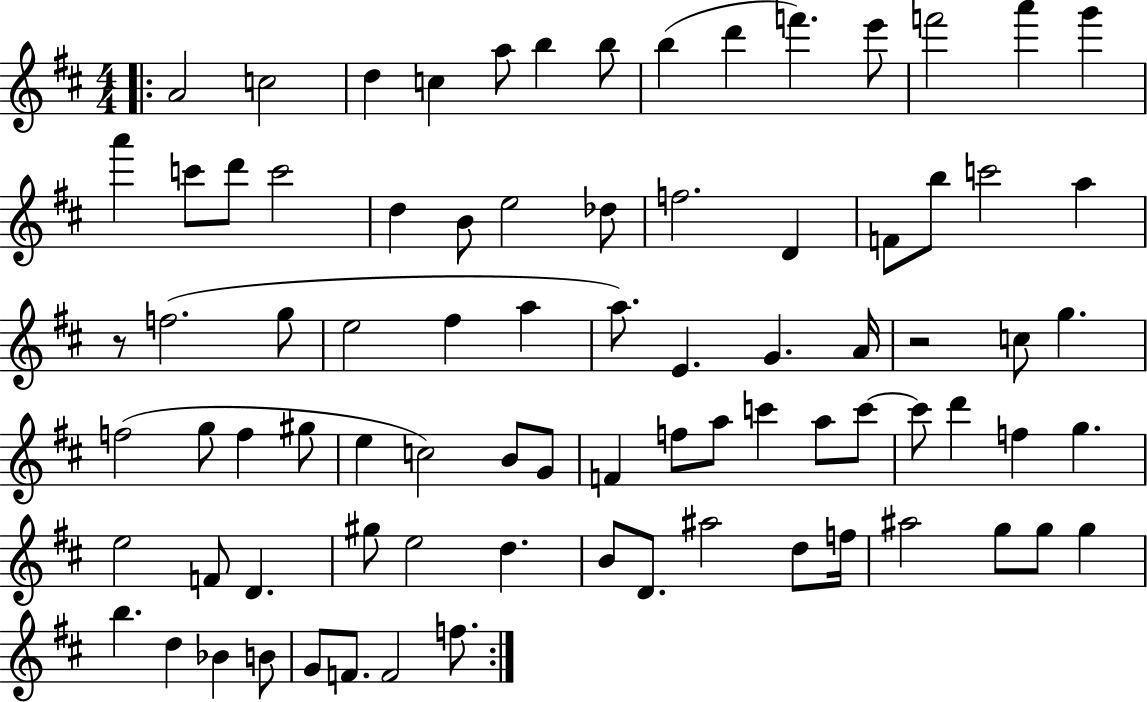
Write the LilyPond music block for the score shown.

{
  \clef treble
  \numericTimeSignature
  \time 4/4
  \key d \major
  \repeat volta 2 { \bar ".|:" a'2 c''2 | d''4 c''4 a''8 b''4 b''8 | b''4( d'''4 f'''4.) e'''8 | f'''2 a'''4 g'''4 | \break a'''4 c'''8 d'''8 c'''2 | d''4 b'8 e''2 des''8 | f''2. d'4 | f'8 b''8 c'''2 a''4 | \break r8 f''2.( g''8 | e''2 fis''4 a''4 | a''8.) e'4. g'4. a'16 | r2 c''8 g''4. | \break f''2( g''8 f''4 gis''8 | e''4 c''2) b'8 g'8 | f'4 f''8 a''8 c'''4 a''8 c'''8~ | c'''8 d'''4 f''4 g''4. | \break e''2 f'8 d'4. | gis''8 e''2 d''4. | b'8 d'8. ais''2 d''8 f''16 | ais''2 g''8 g''8 g''4 | \break b''4. d''4 bes'4 b'8 | g'8 f'8. f'2 f''8. | }
}